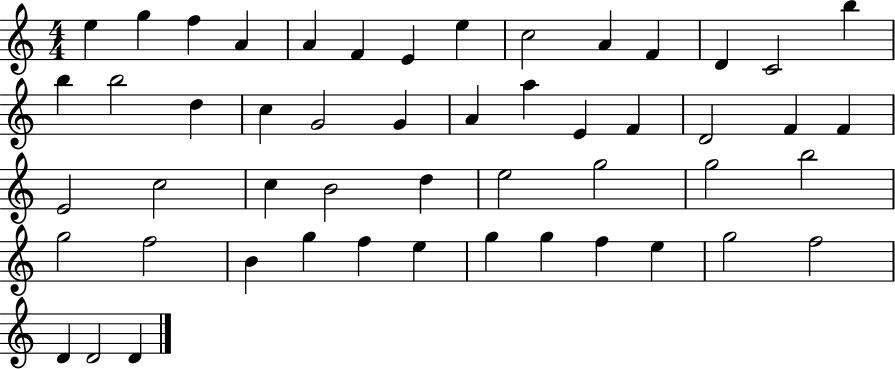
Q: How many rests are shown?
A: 0